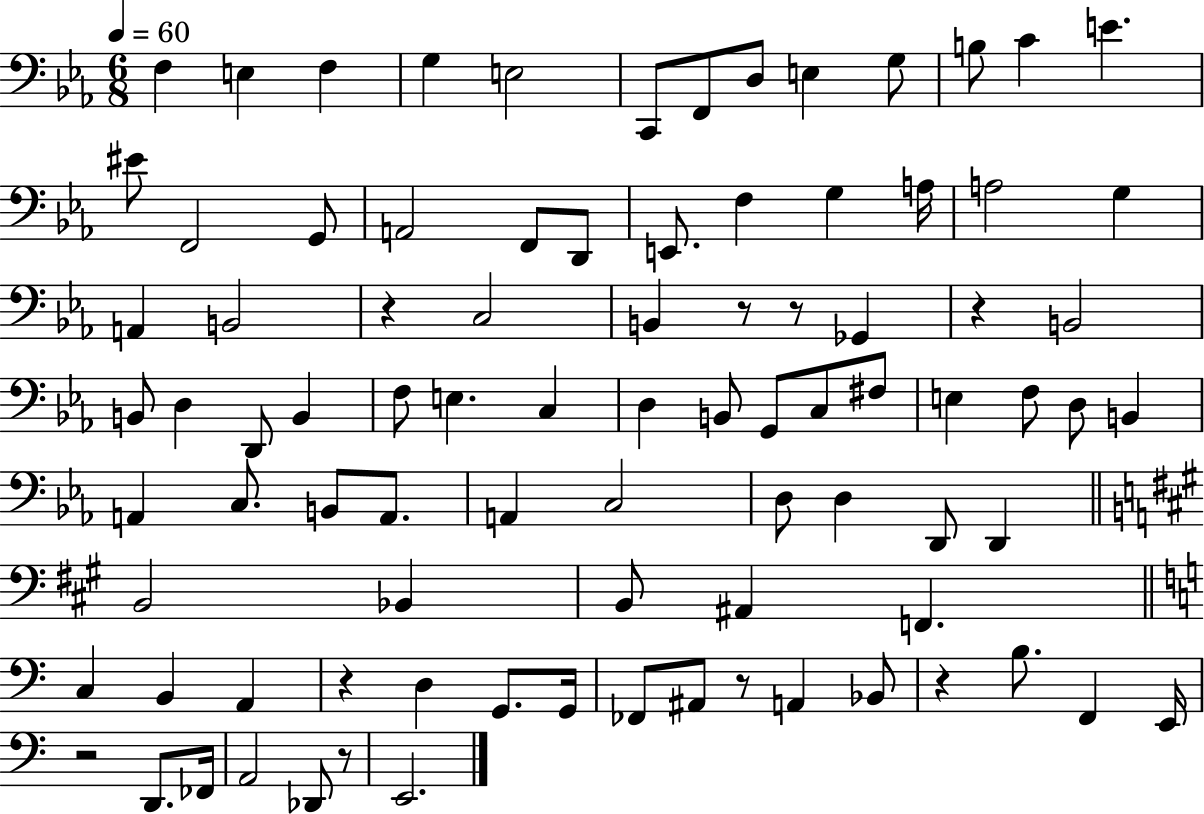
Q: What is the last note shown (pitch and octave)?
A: E2